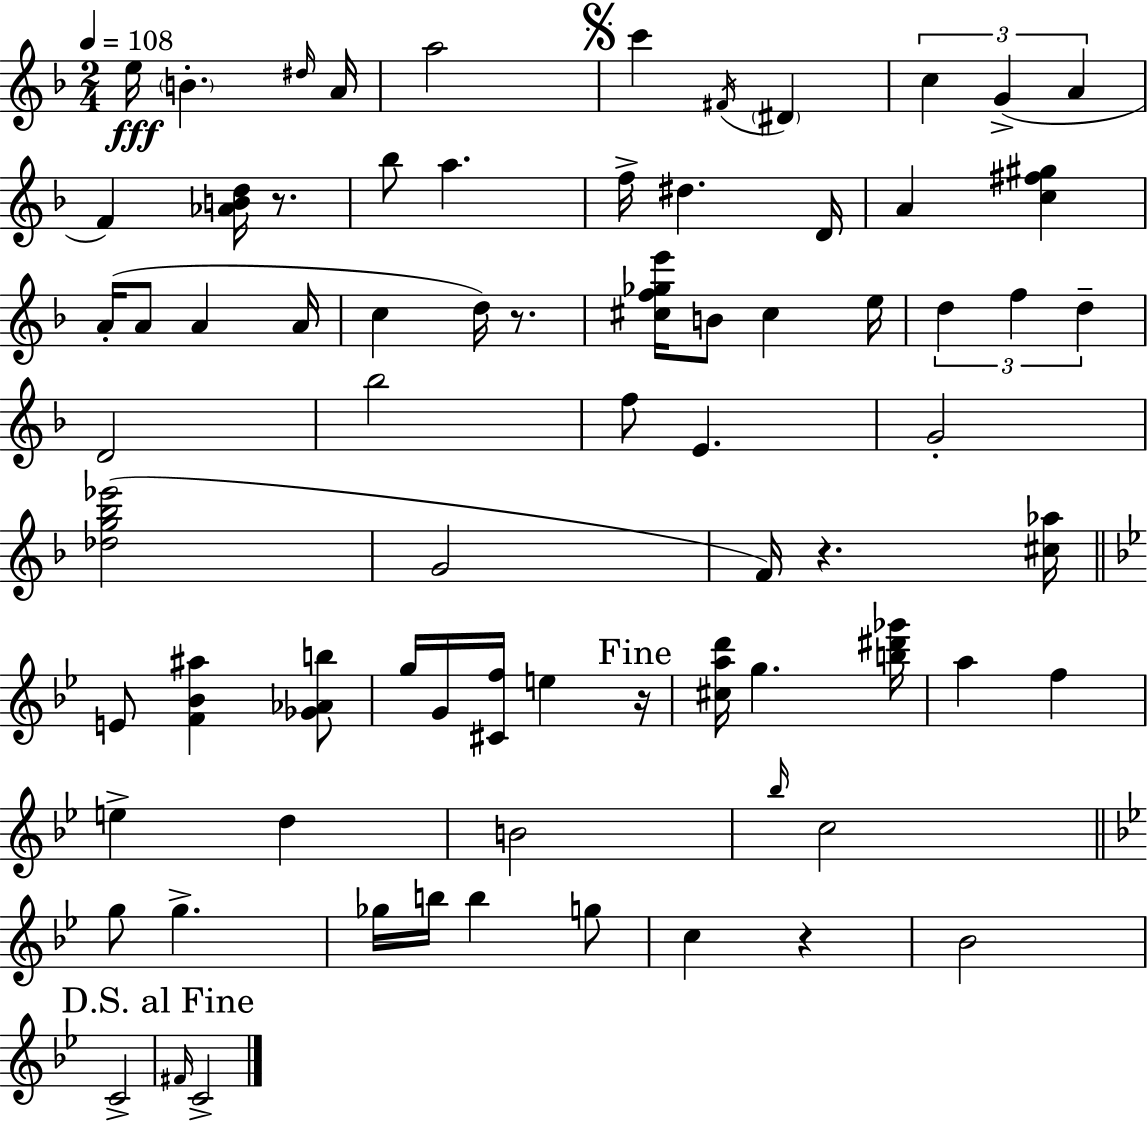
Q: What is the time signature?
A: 2/4